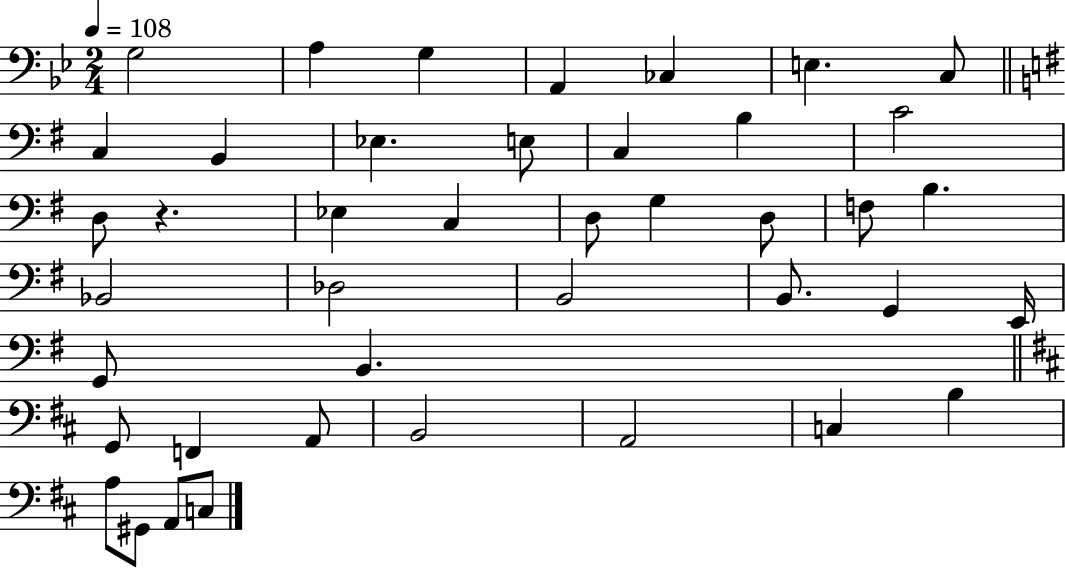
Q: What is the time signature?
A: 2/4